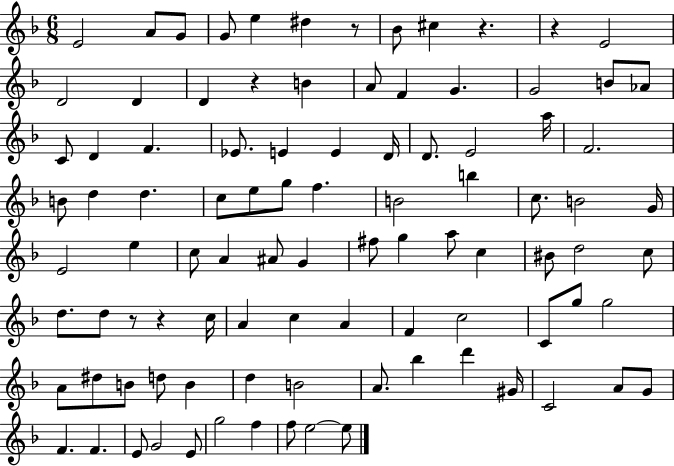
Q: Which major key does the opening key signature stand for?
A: F major